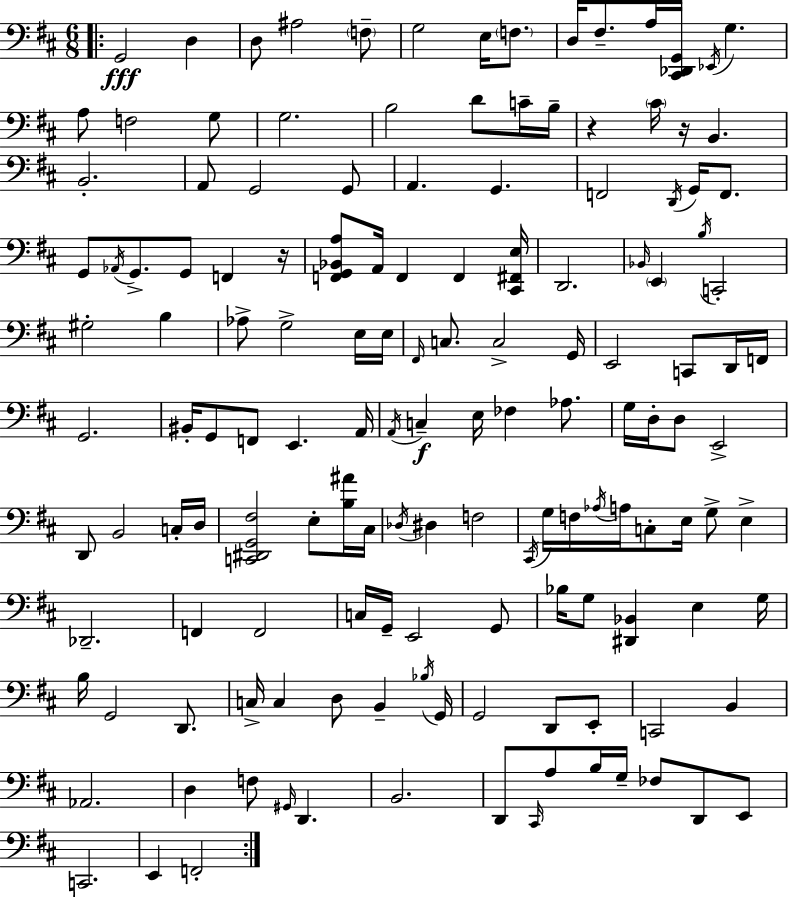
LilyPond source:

{
  \clef bass
  \numericTimeSignature
  \time 6/8
  \key d \major
  \repeat volta 2 { \bar ".|:" g,2\fff d4 | d8 ais2 \parenthesize f8-- | g2 e16 \parenthesize f8. | d16 fis8.-- a16 <cis, des, g,>16 \acciaccatura { ees,16 } g4. | \break a8 f2 g8 | g2. | b2 d'8 c'16-- b16-- | r4 \parenthesize cis'16 r16 b,4. | \break b,2.-. | a,8 g,2 g,8 | a,4. g,4. | f,2 \acciaccatura { d,16 } g,16 f,8. | \break g,8 \acciaccatura { aes,16 } g,8.-> g,8 f,4 r16 | <f, g, bes, a>8 a,16 f,4 f,4 <cis, fis, e>16 | d,2. | \grace { bes,16 } \parenthesize e,4 \acciaccatura { b16 } c,2-. | \break gis2-. b4 | aes8-> g2-> e16 e16 | \grace { fis,16 } c8. c2-> g,16 | e,2 c,8 d,16 f,16 | \break g,2. | bis,16-. g,8 f,8 e,4. a,16 | \acciaccatura { a,16 }\f c4-- e16 fes4 aes8. | g16 d16-. d8 e,2-> | \break d,8 b,2 c16-. d16 | <c, dis, g, fis>2 e8-. <b ais'>16 cis16 | \acciaccatura { des16 } dis4 f2 | \acciaccatura { cis,16 } g16 f16 \acciaccatura { aes16 } a16 c8-. e16 g8-> e4-> | \break des,2.-- | f,4 f,2 | c16 g,16-- e,2 g,8 | bes16 g8 <dis, bes,>4 e4 g16 | \break b16 g,2 d,8. | c16-> c4 d8 b,4-- \acciaccatura { bes16 } g,16 | g,2 d,8 e,8-. | c,2 b,4 | \break aes,2. | d4 f8 \grace { gis,16 } d,4. | b,2. | d,8 \grace { cis,16 } a8 b16 g16-- fes8 d,8 e,8 | \break c,2. | e,4 f,2-. | }
}